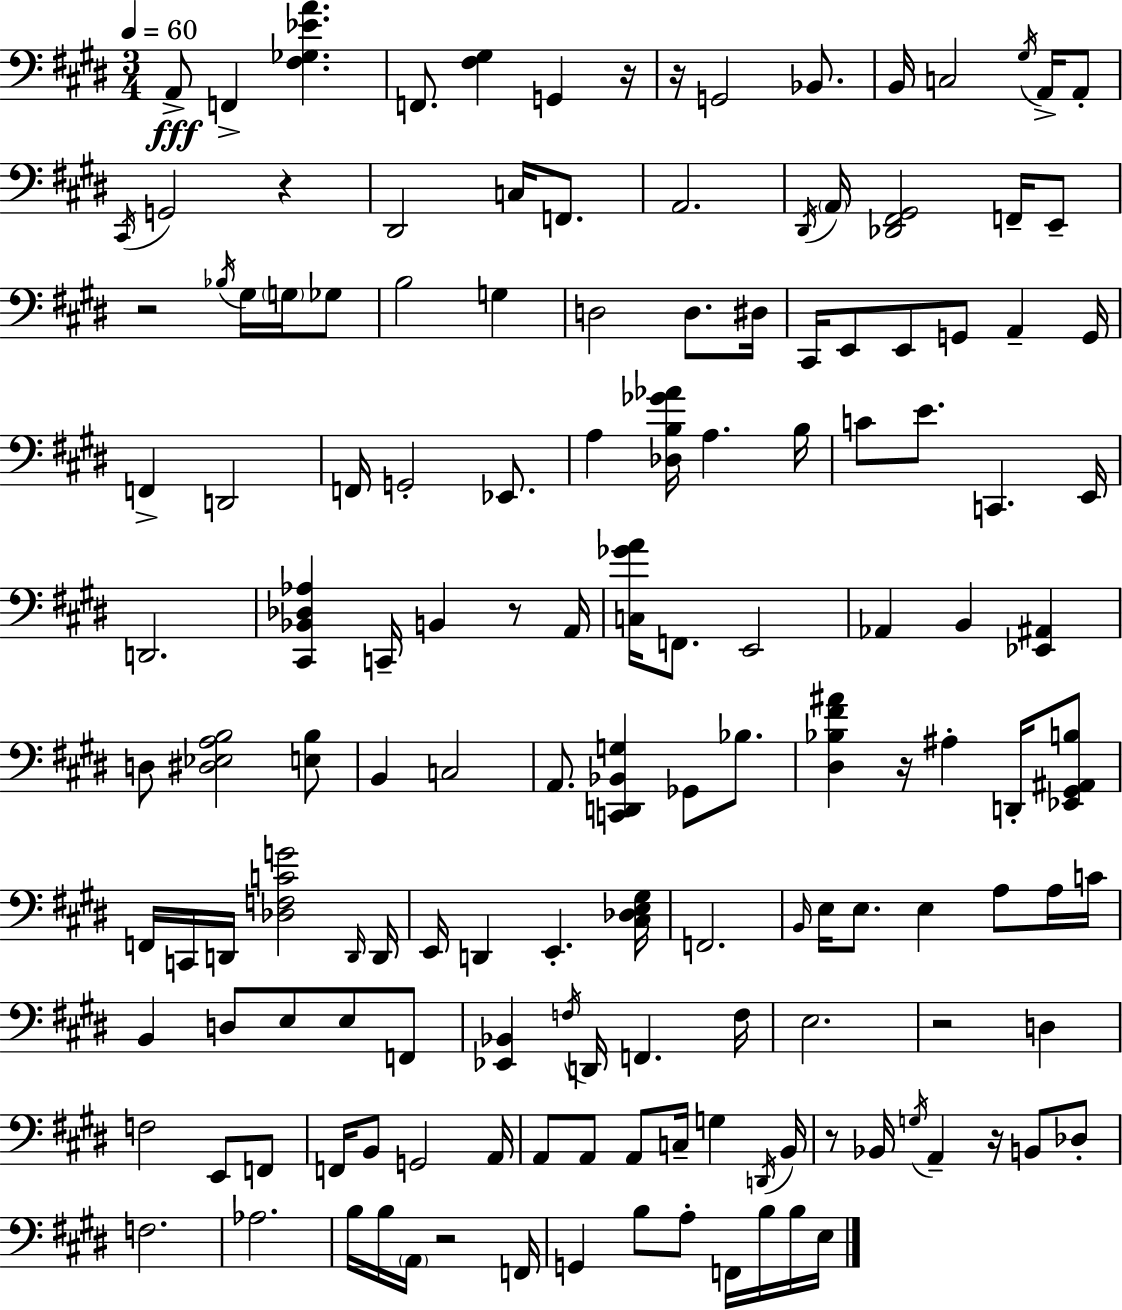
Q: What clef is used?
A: bass